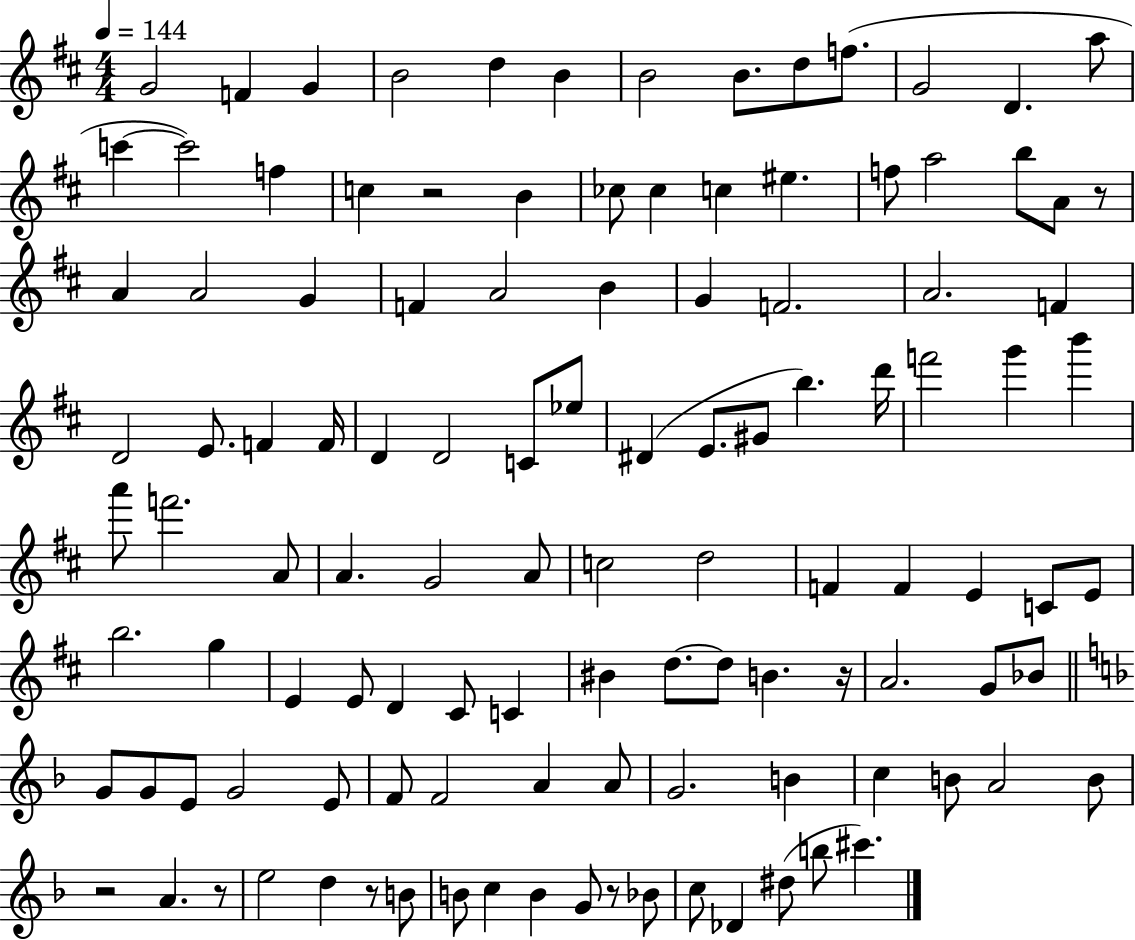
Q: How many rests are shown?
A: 7